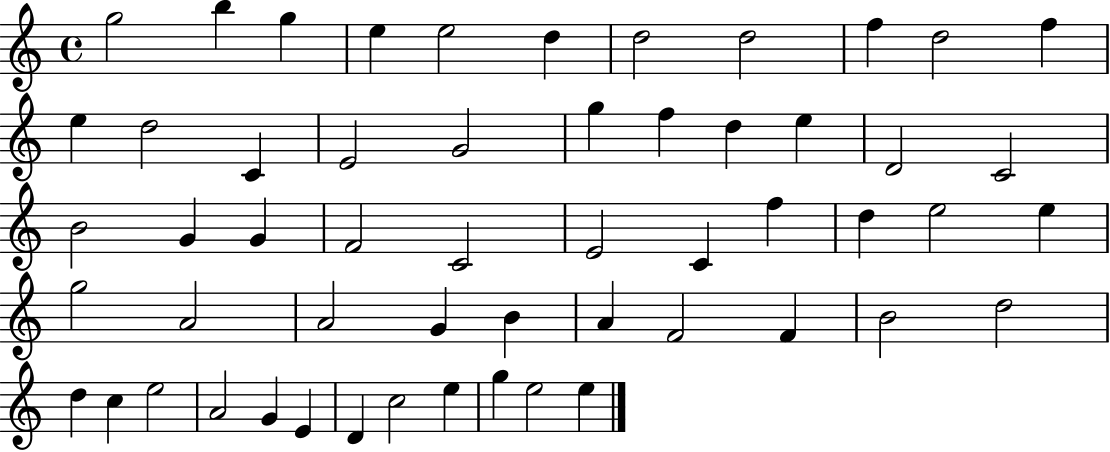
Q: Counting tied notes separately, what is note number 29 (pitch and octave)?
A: C4